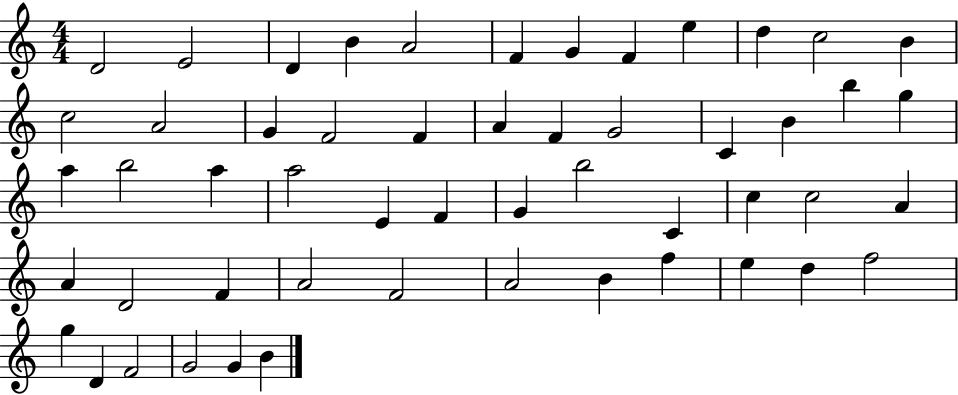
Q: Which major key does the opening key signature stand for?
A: C major